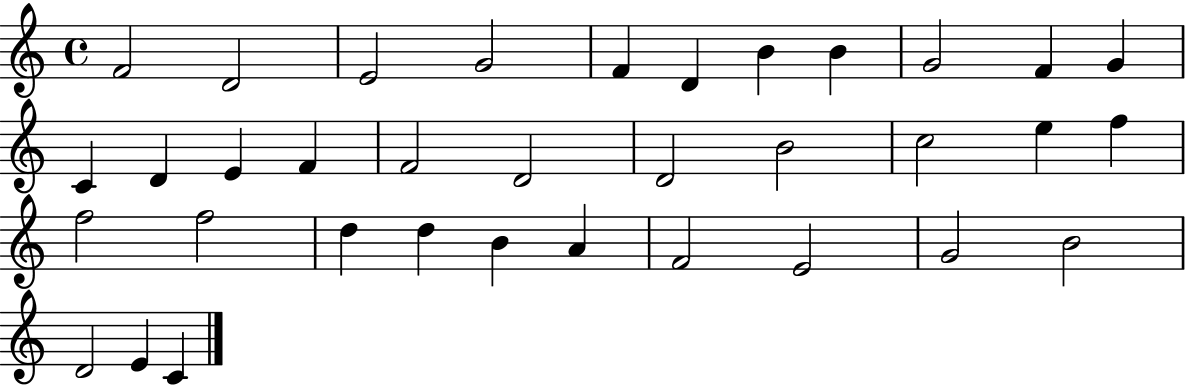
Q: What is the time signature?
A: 4/4